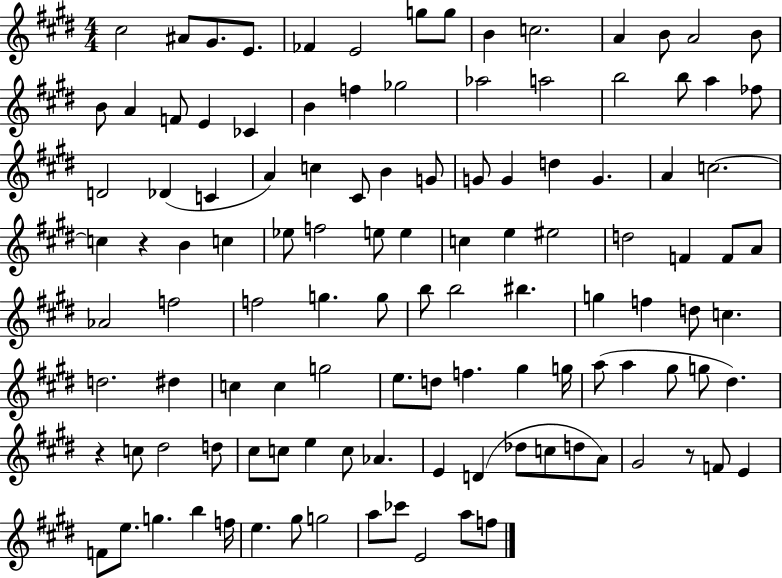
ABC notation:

X:1
T:
M:4/4
L:1/8
K:E
c4 ^A G3/2 E3/2 | _F2 E4 =g =g | B2 =c6 | A2 B A4 B |
B A2 =F E2 _C2 | B2 =f2 _g4 | _a4 =a4 | b4 b a2 _f |
=D4 (_D2 =C2 | A2) =c2 ^C B2 =G | =G =G2 =d2 =G3 | A2 =c6- |
=c2 z2 B2 =c2 | _e =f4 =e =e2 | =c2 e2 ^e4 | =d4 =F2 =F A |
_A4 =f4 | =f4 =g3 =g | b b4 ^b3 | =g2 =f2 =d =c3 |
=d6 ^d2 | =c2 =c2 =g4 | e3/2 =d =f3 g2 =g/2 | (a a2 g =g d3) |
z2 =c d4 =d | c =c e2 =c _A3 | E2 (=D2 _d =c =d A) | G4 z =F E2 |
=F e3/2 =g3 b2 =f/2 | e3 g =g4 | a _c' E4 a =f |]